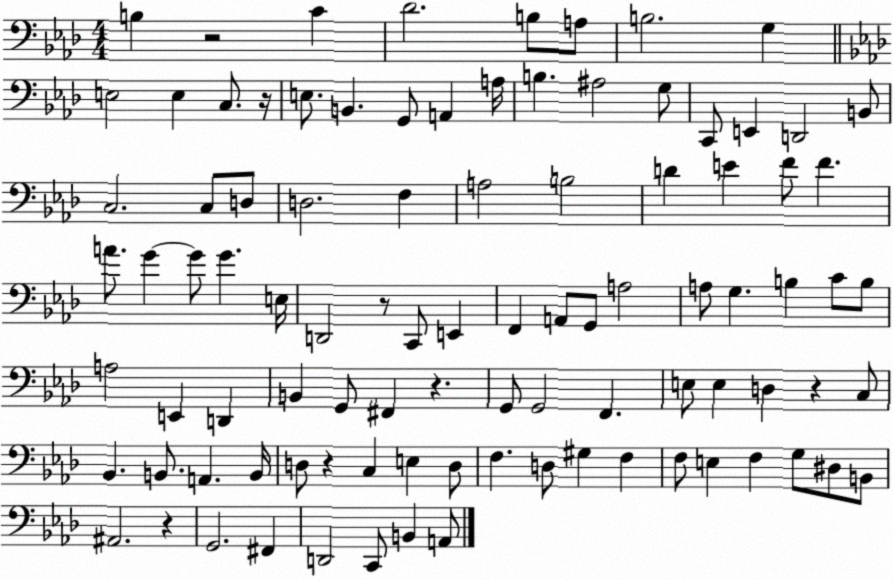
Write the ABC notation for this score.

X:1
T:
M:4/4
L:1/8
K:Ab clef=bass
=B,2 z4 C2 | D6 =B, =A, | =B,6 G,2 ||
K:Fm clef=bass
=E,4 =E,2 C,3/2 z/2 | =E,3/2 =B,,3 G,, =A,,2 =A,/2 | =B,3 ^A,4 G, | C,, =E,,2 =D,,4 =B,, |
C,6 C, =D, | =D,6 F,2 | =A,4 =B,4 | =D2 =E2 F F3 |
=A3/2 G2- G G3 =E,/2 | =D,,4 z C,, =E,,2 | F,,2 =A,, G,, =A,4 | =A, G,3 =B,2 C =B, |
=A,4 =E,,2 =D,,2 | =B,,2 G,, ^F,,2 z3 | G,, G,,4 F,,3 | =E, =E,2 =D,2 z2 C, |
B,,3 =B,,3/2 =A,,3 =B,,/2 | =D, z2 C,2 =E,2 =D, | F,3 =D, ^G,2 F,2 | F, =E,2 F,2 G, ^D, =B,, |
^A,,6 z2 | G,,6 ^F,,2 | =D,,4 C,, =B,,2 =A,, |]